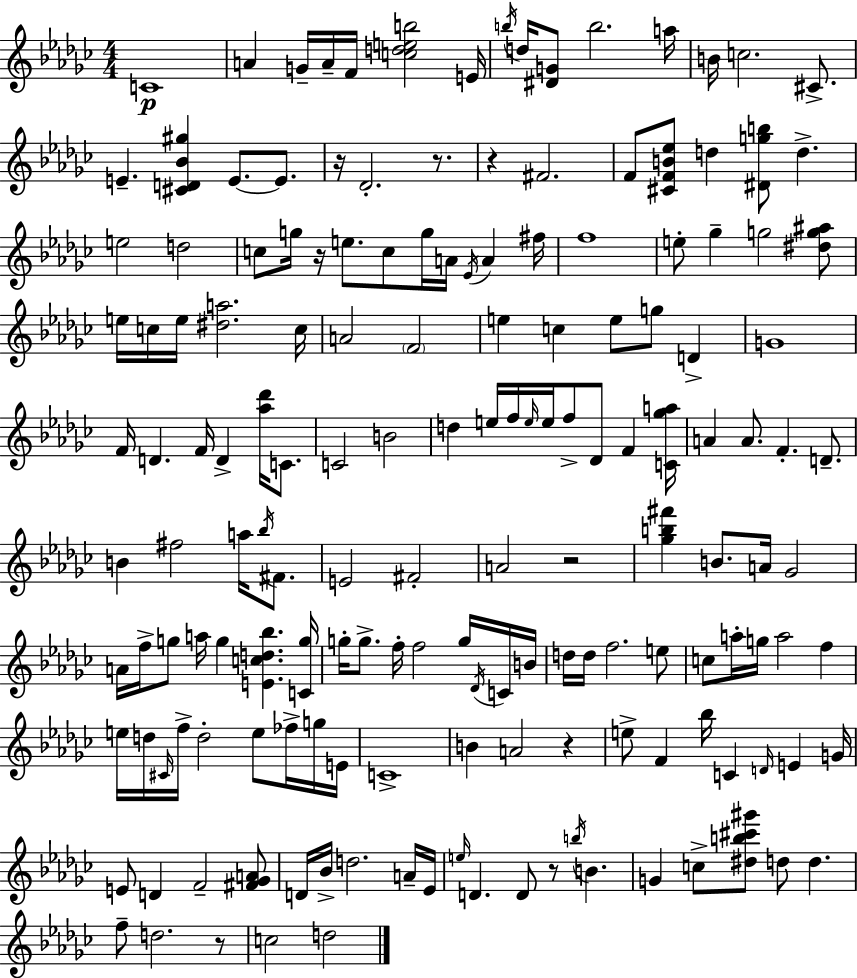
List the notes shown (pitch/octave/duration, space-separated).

C4/w A4/q G4/s A4/s F4/s [C5,D5,E5,B5]/h E4/s {B5/s} D5/s [D#4,G4]/e B5/h. A5/s B4/s C5/h. C#4/e. E4/q. [C#4,D4,Bb4,G#5]/q E4/e. E4/e. R/s Db4/h. R/e. R/q F#4/h. F4/e [C#4,F4,B4,Eb5]/e D5/q [D#4,G5,B5]/e D5/q. E5/h D5/h C5/e G5/s R/s E5/e. C5/e G5/s A4/s {Eb4/s} A4/q F#5/s F5/w E5/e Gb5/q G5/h [D#5,G5,A#5]/e E5/s C5/s E5/s [D#5,A5]/h. C5/s A4/h F4/h E5/q C5/q E5/e G5/e D4/q G4/w F4/s D4/q. F4/s D4/q [Ab5,Db6]/s C4/e. C4/h B4/h D5/q E5/s F5/s {E5/s} E5/s F5/e Db4/e F4/q [C4,Gb5,A5]/s A4/q A4/e. F4/q. D4/e. B4/q F#5/h A5/s {Bb5/s} F#4/e. E4/h F#4/h A4/h R/h [Gb5,B5,F#6]/q B4/e. A4/s Gb4/h A4/s F5/s G5/e A5/s G5/q [E4,C5,D5,Bb5]/q. [C4,G5]/s G5/s G5/e. F5/s F5/h G5/s {Db4/s} C4/s B4/s D5/s D5/s F5/h. E5/e C5/e A5/s G5/s A5/h F5/q E5/s D5/s {C#4/s} F5/s D5/h E5/e Fb5/s G5/s E4/s C4/w B4/q A4/h R/q E5/e F4/q Bb5/s C4/q {D4/s} E4/q G4/s E4/e D4/q F4/h [F#4,Gb4,A4]/e D4/s Bb4/s D5/h. A4/s Eb4/s {E5/s} D4/q. D4/e R/e {B5/s} B4/q. G4/q C5/e [D#5,B5,C#6,G#6]/e D5/e D5/q. F5/e D5/h. R/e C5/h D5/h